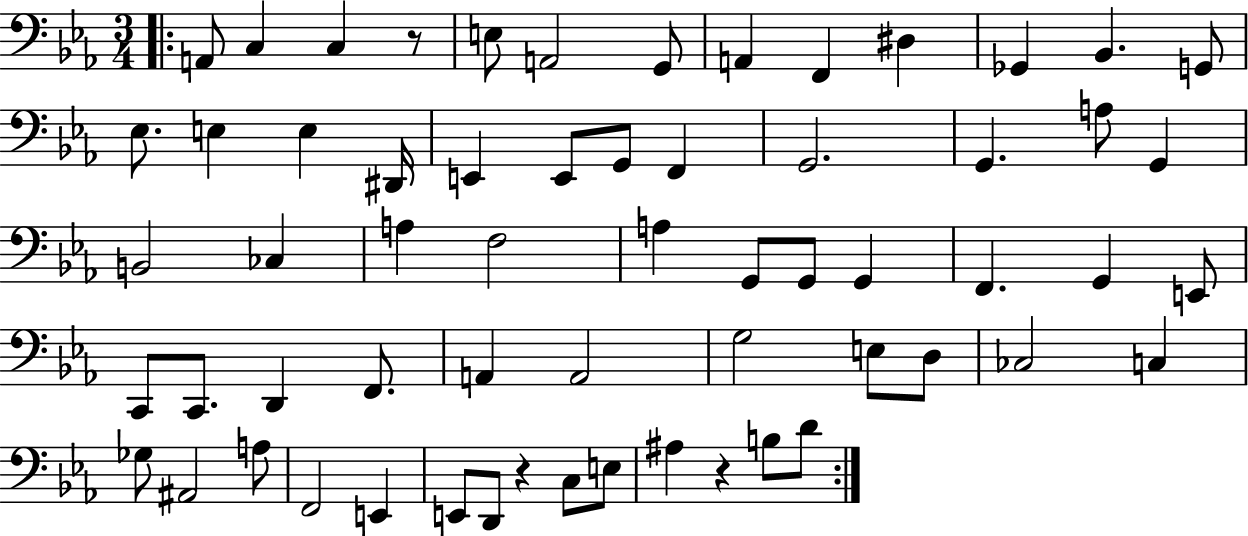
A2/e C3/q C3/q R/e E3/e A2/h G2/e A2/q F2/q D#3/q Gb2/q Bb2/q. G2/e Eb3/e. E3/q E3/q D#2/s E2/q E2/e G2/e F2/q G2/h. G2/q. A3/e G2/q B2/h Cb3/q A3/q F3/h A3/q G2/e G2/e G2/q F2/q. G2/q E2/e C2/e C2/e. D2/q F2/e. A2/q A2/h G3/h E3/e D3/e Cb3/h C3/q Gb3/e A#2/h A3/e F2/h E2/q E2/e D2/e R/q C3/e E3/e A#3/q R/q B3/e D4/e